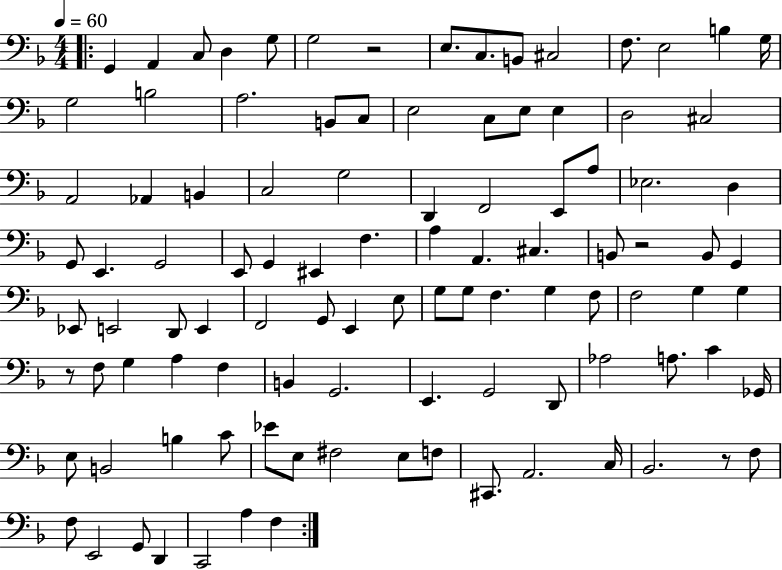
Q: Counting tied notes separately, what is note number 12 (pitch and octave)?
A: E3